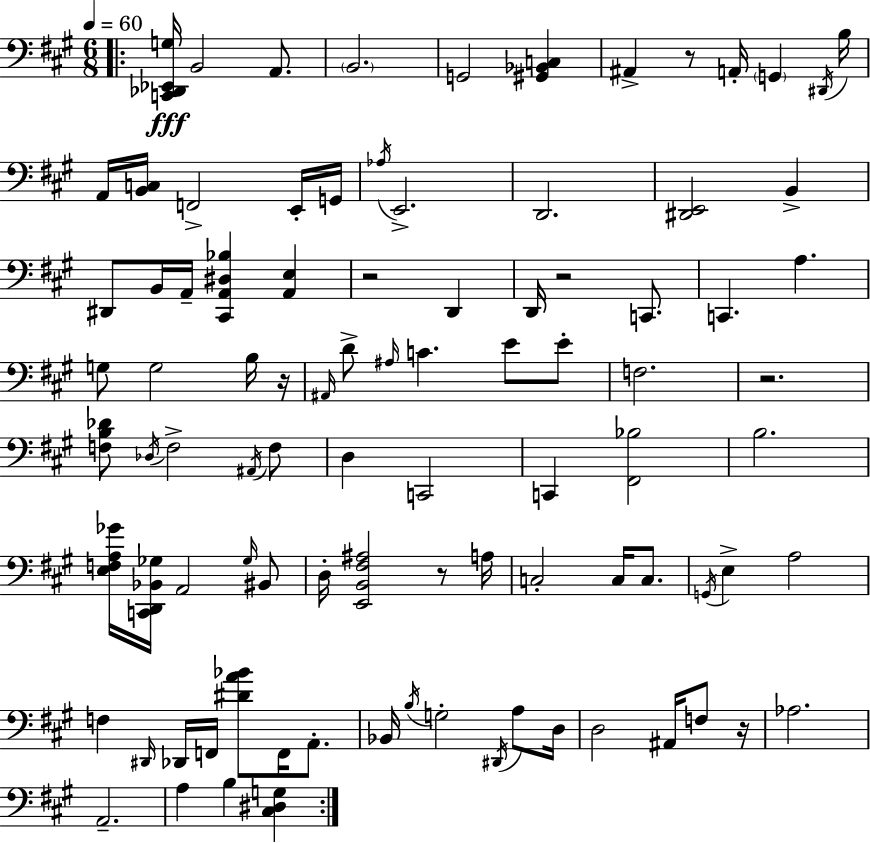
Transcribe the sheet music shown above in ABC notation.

X:1
T:
M:6/8
L:1/8
Q:1/4=60
K:A clef=bass
|: !fff![=C,,_D,,_E,,=G,]/2 B,,4 A,,3/2 | B,,6 | =G,,4 [^G,,_B,,=C,]2 | !accent!^A,,2 z .=A,,/2 =G,,2 {/^D,,/2} B,/2 |
A,,/2 [B,,=C,]/2 !accent!=F,,4 .E,,/2 =G,,/2 | {/_A,/2} !accent!E,,6 | D,,6 | [^D,,E,,]4 !accent!B,,2 |
^D,, B,,/2 !tenuto!A,,/2 [C,,A,,^D,_B,]2 [A,,E,]2 | z4 D,,2 | D,,/2 z4 =C,,3/2 | =C,,3 A,3 |
=G, =G,4 B,/2 z/2 | {^A,,/2} !accent!D {^A,/2} =C3 E .E | =F,6 | z6 |
[=F,B,_D] {/_D,/2} !accent!=F,4 {/^A,,/2} =F, | D,2 =C,,4 | =C,,2 [F,,_B,]4 | B,6 |
[E,=F,A,_G]/2 [=C,,D,,_B,,_G,]/2 A,,4 {_G,/2} ^B,, | .D,/2 [E,,B,,F,^A,]4 z =A,/2 | .=C,4 =C,/2 =C,3/2 | {/=G,,/2} !accent!E,2 A,4 |
=F,2 {^D,,/2} _D,,/2 =F,,/2 [^DA_B] =F,,/2 .A,,3/2 | _B,,/2 {/=B,/2} .=G,4 {/^D,,/2} A, =D,/2 | D,4 ^A,,/2 =F, z/2 | _A,6 |
!tenuto!A,,6 | A,2 B,2 [C,^D,=G,]2 :|